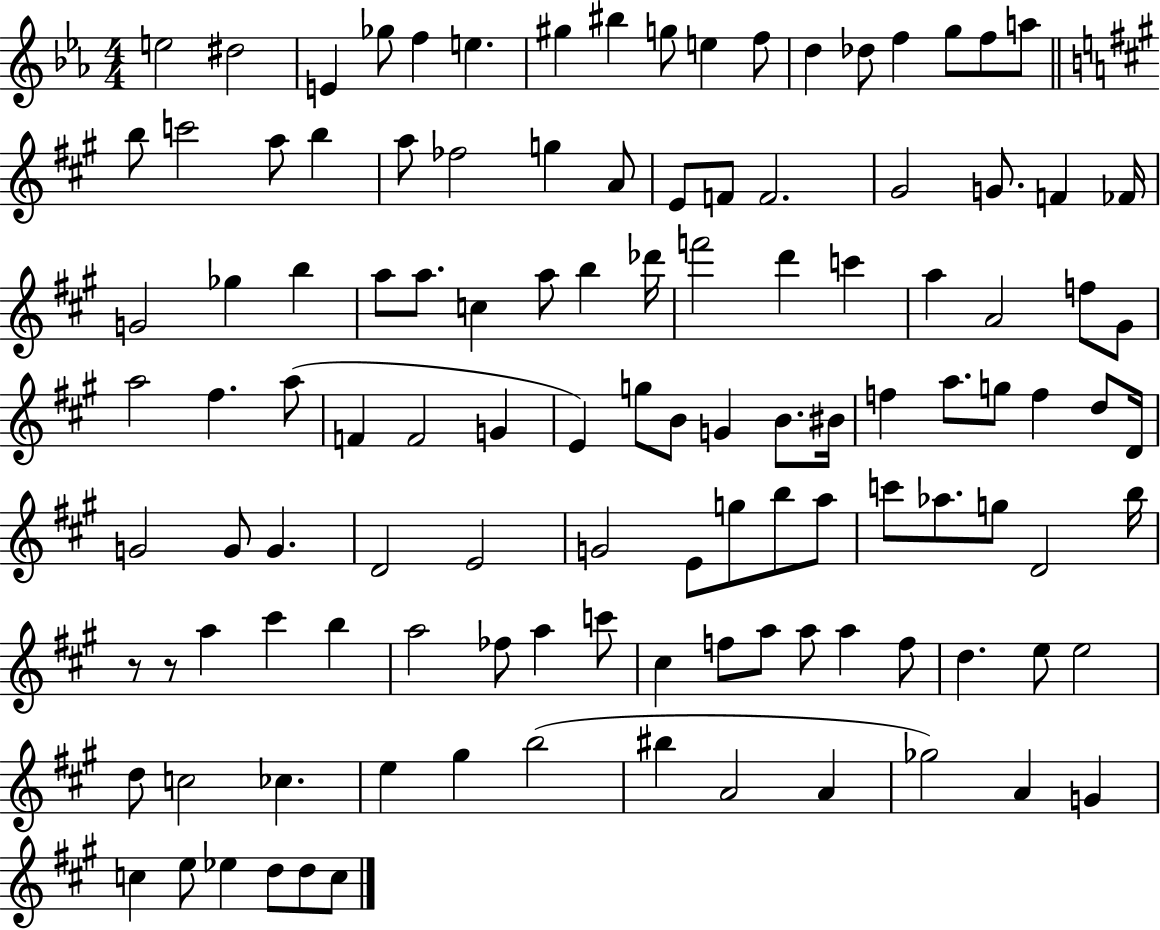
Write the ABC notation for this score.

X:1
T:
M:4/4
L:1/8
K:Eb
=e4 ^d4 | =E2 _g f2 =e3 | ^g2 ^b2 =g =e2 f | d2 _d f2 g f =a ||
K:A
b =c'4 a b2 | a _f4 =g2 A | E =F =F6 | G4 =G3/2 =F2 _F/2 |
=G4 _g2 b2 | a a3/2 =c2 a b2 _d'/2 | =f'4 d'2 =c'2 | a2 A4 =f G |
a4 f3 (a | =F2 =F4 =G2 | E2) =g B =G2 B3/2 ^B/2 | =f2 a3/2 =g =f2 d D/2 |
=G4 =G =G3 | D4 E4 | =G4 E =g b a | =c' _a3/2 =g D4 b/2 |
z z a2 c'2 b2 | a4 _f a2 =c' | c2 =f a a a2 =f | d3 e e4 |
d =c4 _c3 | e2 g2 (b4 | ^b2 A4 A2 | _g4) A2 =G2 |
=c2 e _e2 d d =c |]